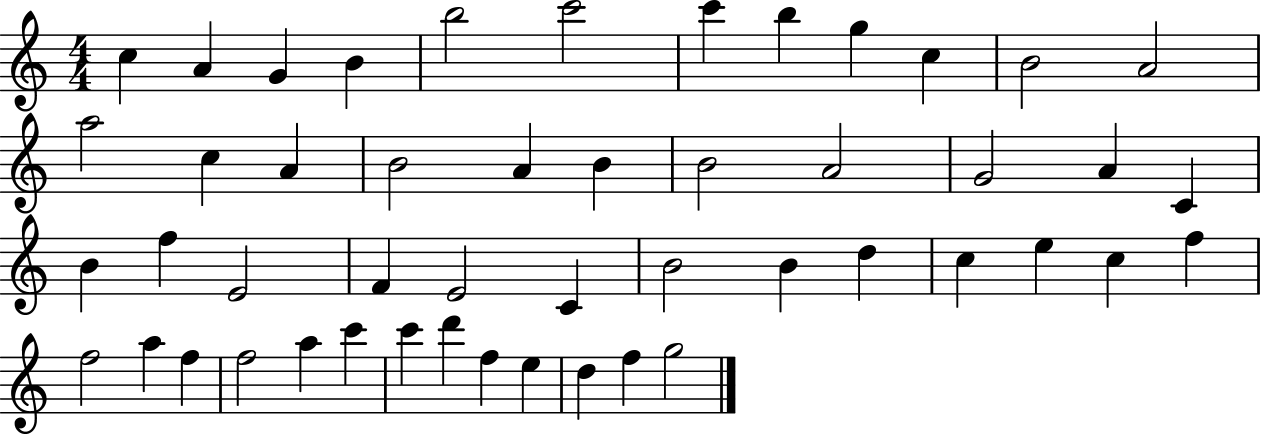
X:1
T:
M:4/4
L:1/8
K:C
c2 A2 G2 B2 | b4 c'4 | c'2 b2 g2 c2 | B4 A4 |
a4 c2 A2 | B4 A2 B2 | B4 A4 | G4 A2 C2 |
B2 f2 E4 | F2 E4 C2 | B4 B2 d2 | c2 e2 c2 f2 |
f4 a2 f2 | f4 a2 c'2 | c'2 d'2 f2 e2 | d2 f2 g4 |]